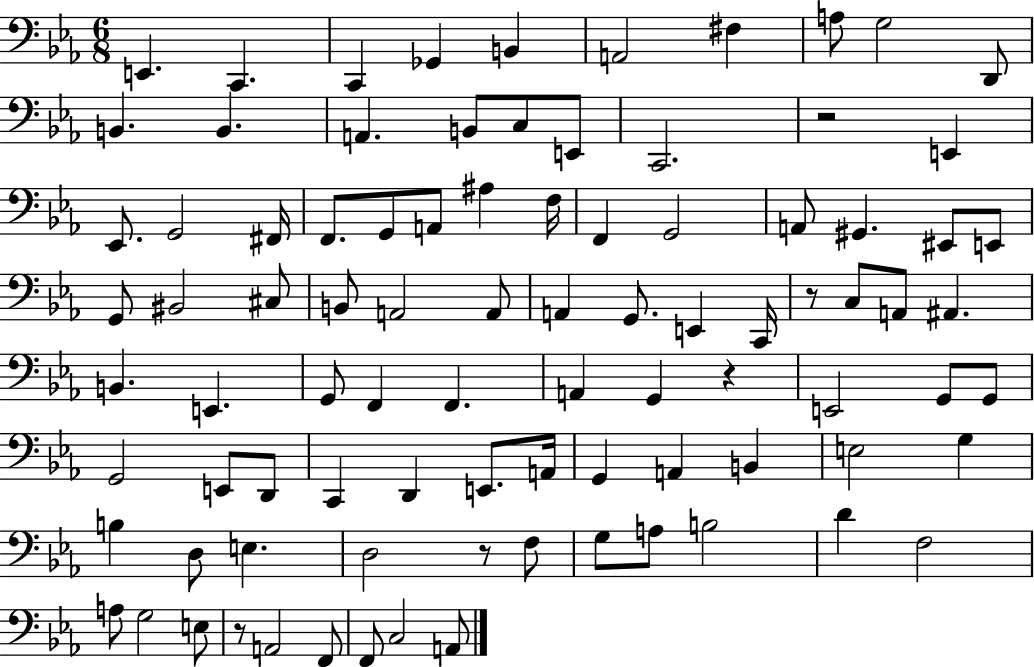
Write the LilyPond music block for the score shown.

{
  \clef bass
  \numericTimeSignature
  \time 6/8
  \key ees \major
  e,4. c,4. | c,4 ges,4 b,4 | a,2 fis4 | a8 g2 d,8 | \break b,4. b,4. | a,4. b,8 c8 e,8 | c,2. | r2 e,4 | \break ees,8. g,2 fis,16 | f,8. g,8 a,8 ais4 f16 | f,4 g,2 | a,8 gis,4. eis,8 e,8 | \break g,8 bis,2 cis8 | b,8 a,2 a,8 | a,4 g,8. e,4 c,16 | r8 c8 a,8 ais,4. | \break b,4. e,4. | g,8 f,4 f,4. | a,4 g,4 r4 | e,2 g,8 g,8 | \break g,2 e,8 d,8 | c,4 d,4 e,8. a,16 | g,4 a,4 b,4 | e2 g4 | \break b4 d8 e4. | d2 r8 f8 | g8 a8 b2 | d'4 f2 | \break a8 g2 e8 | r8 a,2 f,8 | f,8 c2 a,8 | \bar "|."
}